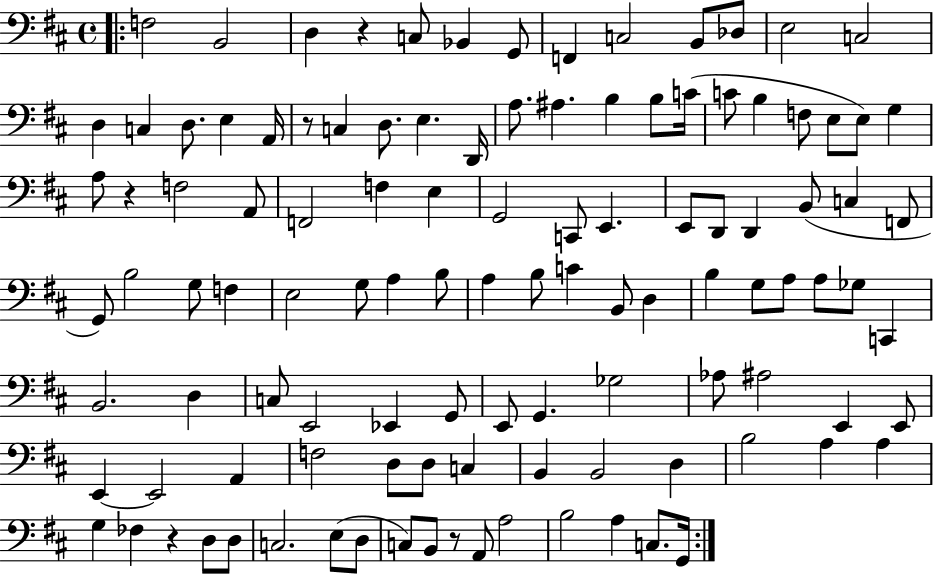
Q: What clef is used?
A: bass